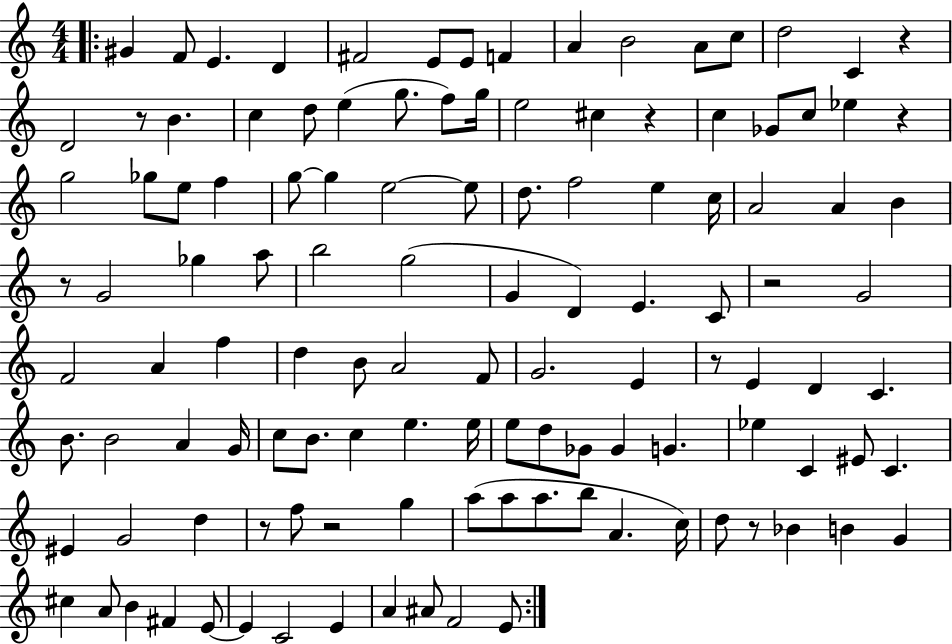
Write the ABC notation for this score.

X:1
T:
M:4/4
L:1/8
K:C
|: ^G2 F E3 D2 | ^F4 E E =F2 | A2 B4 A c | d4 C2 z2 |
D4 z B3 | c2 d (e2 g3/2 f) g/2 | e4 ^c2 z2 | c2 _G c _e2 z2 |
g4 _g e f2 | g- g2 e4- e | d3/2 f4 e2 c/2 | A4 A2 B2 |
z G4 _g2 a | b4 (g4 | G2 D2) E3 C | z4 G4 |
F4 A2 f2 | d2 B A4 F | G6 E2 | z E2 D2 C3 |
B3/2 B4 A2 G/2 | c B3/2 c2 e3 e/2 | e d _G _G2 =G3 | _e2 C2 ^E C3 |
^E2 G4 d2 | z f z4 g2 | (a a a3/2 b A3 c/2) | d z _B2 =B2 G2 |
^c2 A B2 ^F2 E- | E2 C4 E2 | A2 ^A F4 E :|